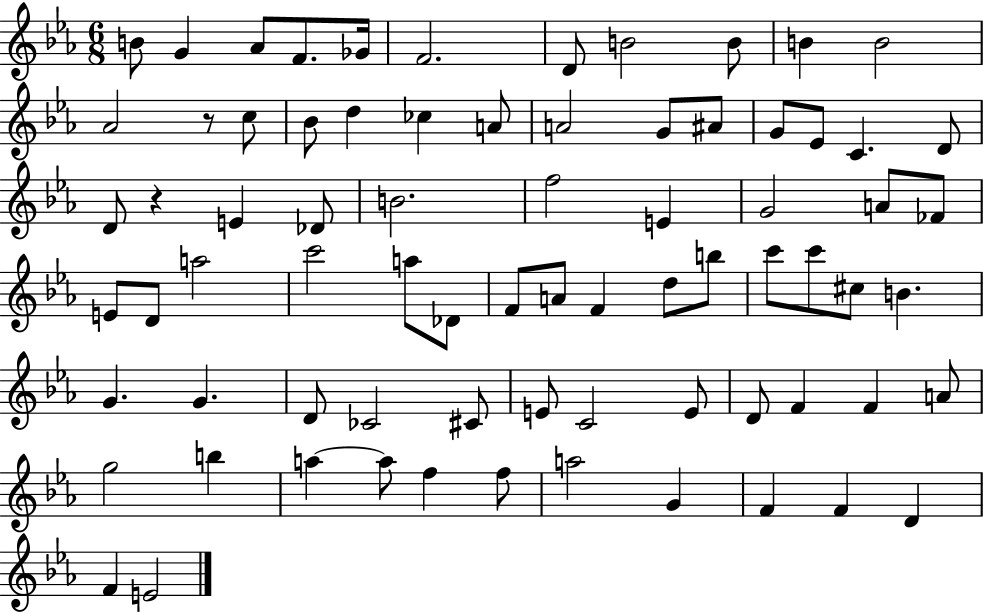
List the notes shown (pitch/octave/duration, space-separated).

B4/e G4/q Ab4/e F4/e. Gb4/s F4/h. D4/e B4/h B4/e B4/q B4/h Ab4/h R/e C5/e Bb4/e D5/q Cb5/q A4/e A4/h G4/e A#4/e G4/e Eb4/e C4/q. D4/e D4/e R/q E4/q Db4/e B4/h. F5/h E4/q G4/h A4/e Fb4/e E4/e D4/e A5/h C6/h A5/e Db4/e F4/e A4/e F4/q D5/e B5/e C6/e C6/e C#5/e B4/q. G4/q. G4/q. D4/e Cb4/h C#4/e E4/e C4/h E4/e D4/e F4/q F4/q A4/e G5/h B5/q A5/q A5/e F5/q F5/e A5/h G4/q F4/q F4/q D4/q F4/q E4/h